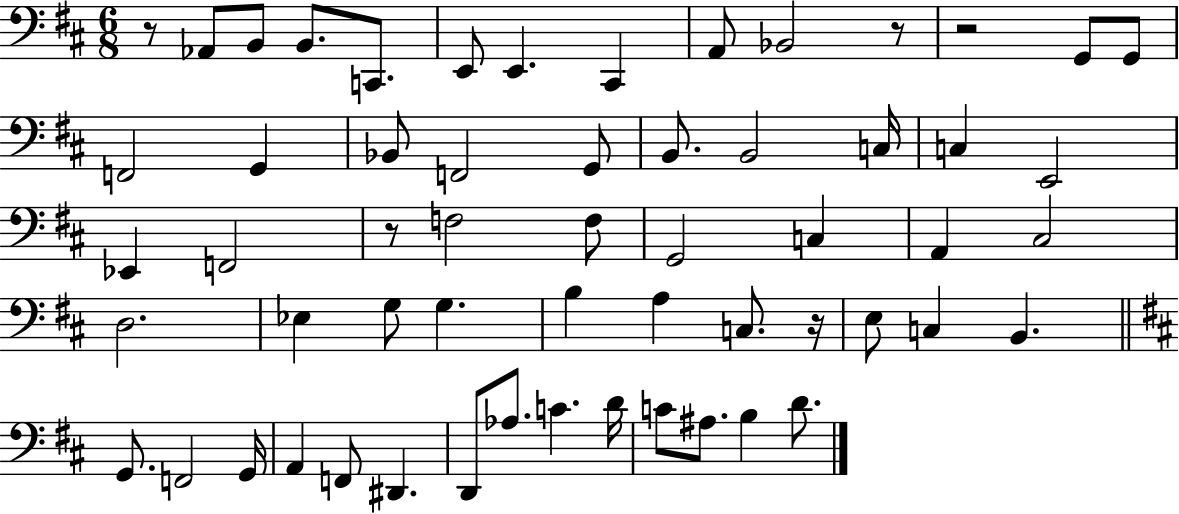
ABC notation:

X:1
T:
M:6/8
L:1/8
K:D clef=bass
z _A,, B,, B,,3/2 =C,,3/2 | E,, E,,3 C,,2 | A,, _B,,4 z | z4 G,, G,, |
=F,,4 G,,2 | _B,, =F,,4 G,, | B,,3/2 B,,4 =C,/2 | =C,2 E,,4 |
_E,,2 =F,,4 | z =F,4 =F, | G,,4 =C,2 | A,,2 C,4 |
D,6 | _E,2 G, G,3 | B,2 A,2 =C,3/2 z/2 | E, =C,2 B,,3 ||
K:Bm clef=bass
G,,3/2 =F,,4 G,,/2 | A,,2 =F,, ^D,,3 | D,, _A,3/2 =C3 D/2 | =C ^A,3/2 B,2 D3/2 |]